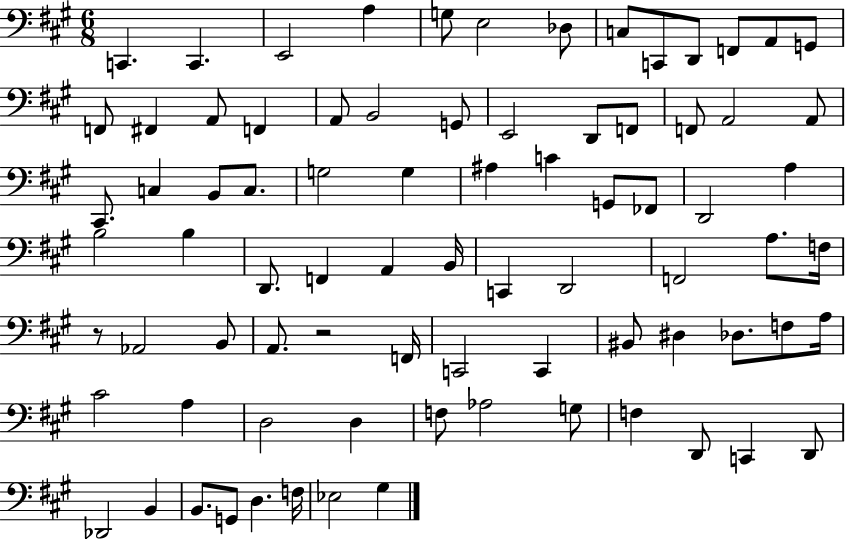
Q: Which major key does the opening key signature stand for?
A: A major